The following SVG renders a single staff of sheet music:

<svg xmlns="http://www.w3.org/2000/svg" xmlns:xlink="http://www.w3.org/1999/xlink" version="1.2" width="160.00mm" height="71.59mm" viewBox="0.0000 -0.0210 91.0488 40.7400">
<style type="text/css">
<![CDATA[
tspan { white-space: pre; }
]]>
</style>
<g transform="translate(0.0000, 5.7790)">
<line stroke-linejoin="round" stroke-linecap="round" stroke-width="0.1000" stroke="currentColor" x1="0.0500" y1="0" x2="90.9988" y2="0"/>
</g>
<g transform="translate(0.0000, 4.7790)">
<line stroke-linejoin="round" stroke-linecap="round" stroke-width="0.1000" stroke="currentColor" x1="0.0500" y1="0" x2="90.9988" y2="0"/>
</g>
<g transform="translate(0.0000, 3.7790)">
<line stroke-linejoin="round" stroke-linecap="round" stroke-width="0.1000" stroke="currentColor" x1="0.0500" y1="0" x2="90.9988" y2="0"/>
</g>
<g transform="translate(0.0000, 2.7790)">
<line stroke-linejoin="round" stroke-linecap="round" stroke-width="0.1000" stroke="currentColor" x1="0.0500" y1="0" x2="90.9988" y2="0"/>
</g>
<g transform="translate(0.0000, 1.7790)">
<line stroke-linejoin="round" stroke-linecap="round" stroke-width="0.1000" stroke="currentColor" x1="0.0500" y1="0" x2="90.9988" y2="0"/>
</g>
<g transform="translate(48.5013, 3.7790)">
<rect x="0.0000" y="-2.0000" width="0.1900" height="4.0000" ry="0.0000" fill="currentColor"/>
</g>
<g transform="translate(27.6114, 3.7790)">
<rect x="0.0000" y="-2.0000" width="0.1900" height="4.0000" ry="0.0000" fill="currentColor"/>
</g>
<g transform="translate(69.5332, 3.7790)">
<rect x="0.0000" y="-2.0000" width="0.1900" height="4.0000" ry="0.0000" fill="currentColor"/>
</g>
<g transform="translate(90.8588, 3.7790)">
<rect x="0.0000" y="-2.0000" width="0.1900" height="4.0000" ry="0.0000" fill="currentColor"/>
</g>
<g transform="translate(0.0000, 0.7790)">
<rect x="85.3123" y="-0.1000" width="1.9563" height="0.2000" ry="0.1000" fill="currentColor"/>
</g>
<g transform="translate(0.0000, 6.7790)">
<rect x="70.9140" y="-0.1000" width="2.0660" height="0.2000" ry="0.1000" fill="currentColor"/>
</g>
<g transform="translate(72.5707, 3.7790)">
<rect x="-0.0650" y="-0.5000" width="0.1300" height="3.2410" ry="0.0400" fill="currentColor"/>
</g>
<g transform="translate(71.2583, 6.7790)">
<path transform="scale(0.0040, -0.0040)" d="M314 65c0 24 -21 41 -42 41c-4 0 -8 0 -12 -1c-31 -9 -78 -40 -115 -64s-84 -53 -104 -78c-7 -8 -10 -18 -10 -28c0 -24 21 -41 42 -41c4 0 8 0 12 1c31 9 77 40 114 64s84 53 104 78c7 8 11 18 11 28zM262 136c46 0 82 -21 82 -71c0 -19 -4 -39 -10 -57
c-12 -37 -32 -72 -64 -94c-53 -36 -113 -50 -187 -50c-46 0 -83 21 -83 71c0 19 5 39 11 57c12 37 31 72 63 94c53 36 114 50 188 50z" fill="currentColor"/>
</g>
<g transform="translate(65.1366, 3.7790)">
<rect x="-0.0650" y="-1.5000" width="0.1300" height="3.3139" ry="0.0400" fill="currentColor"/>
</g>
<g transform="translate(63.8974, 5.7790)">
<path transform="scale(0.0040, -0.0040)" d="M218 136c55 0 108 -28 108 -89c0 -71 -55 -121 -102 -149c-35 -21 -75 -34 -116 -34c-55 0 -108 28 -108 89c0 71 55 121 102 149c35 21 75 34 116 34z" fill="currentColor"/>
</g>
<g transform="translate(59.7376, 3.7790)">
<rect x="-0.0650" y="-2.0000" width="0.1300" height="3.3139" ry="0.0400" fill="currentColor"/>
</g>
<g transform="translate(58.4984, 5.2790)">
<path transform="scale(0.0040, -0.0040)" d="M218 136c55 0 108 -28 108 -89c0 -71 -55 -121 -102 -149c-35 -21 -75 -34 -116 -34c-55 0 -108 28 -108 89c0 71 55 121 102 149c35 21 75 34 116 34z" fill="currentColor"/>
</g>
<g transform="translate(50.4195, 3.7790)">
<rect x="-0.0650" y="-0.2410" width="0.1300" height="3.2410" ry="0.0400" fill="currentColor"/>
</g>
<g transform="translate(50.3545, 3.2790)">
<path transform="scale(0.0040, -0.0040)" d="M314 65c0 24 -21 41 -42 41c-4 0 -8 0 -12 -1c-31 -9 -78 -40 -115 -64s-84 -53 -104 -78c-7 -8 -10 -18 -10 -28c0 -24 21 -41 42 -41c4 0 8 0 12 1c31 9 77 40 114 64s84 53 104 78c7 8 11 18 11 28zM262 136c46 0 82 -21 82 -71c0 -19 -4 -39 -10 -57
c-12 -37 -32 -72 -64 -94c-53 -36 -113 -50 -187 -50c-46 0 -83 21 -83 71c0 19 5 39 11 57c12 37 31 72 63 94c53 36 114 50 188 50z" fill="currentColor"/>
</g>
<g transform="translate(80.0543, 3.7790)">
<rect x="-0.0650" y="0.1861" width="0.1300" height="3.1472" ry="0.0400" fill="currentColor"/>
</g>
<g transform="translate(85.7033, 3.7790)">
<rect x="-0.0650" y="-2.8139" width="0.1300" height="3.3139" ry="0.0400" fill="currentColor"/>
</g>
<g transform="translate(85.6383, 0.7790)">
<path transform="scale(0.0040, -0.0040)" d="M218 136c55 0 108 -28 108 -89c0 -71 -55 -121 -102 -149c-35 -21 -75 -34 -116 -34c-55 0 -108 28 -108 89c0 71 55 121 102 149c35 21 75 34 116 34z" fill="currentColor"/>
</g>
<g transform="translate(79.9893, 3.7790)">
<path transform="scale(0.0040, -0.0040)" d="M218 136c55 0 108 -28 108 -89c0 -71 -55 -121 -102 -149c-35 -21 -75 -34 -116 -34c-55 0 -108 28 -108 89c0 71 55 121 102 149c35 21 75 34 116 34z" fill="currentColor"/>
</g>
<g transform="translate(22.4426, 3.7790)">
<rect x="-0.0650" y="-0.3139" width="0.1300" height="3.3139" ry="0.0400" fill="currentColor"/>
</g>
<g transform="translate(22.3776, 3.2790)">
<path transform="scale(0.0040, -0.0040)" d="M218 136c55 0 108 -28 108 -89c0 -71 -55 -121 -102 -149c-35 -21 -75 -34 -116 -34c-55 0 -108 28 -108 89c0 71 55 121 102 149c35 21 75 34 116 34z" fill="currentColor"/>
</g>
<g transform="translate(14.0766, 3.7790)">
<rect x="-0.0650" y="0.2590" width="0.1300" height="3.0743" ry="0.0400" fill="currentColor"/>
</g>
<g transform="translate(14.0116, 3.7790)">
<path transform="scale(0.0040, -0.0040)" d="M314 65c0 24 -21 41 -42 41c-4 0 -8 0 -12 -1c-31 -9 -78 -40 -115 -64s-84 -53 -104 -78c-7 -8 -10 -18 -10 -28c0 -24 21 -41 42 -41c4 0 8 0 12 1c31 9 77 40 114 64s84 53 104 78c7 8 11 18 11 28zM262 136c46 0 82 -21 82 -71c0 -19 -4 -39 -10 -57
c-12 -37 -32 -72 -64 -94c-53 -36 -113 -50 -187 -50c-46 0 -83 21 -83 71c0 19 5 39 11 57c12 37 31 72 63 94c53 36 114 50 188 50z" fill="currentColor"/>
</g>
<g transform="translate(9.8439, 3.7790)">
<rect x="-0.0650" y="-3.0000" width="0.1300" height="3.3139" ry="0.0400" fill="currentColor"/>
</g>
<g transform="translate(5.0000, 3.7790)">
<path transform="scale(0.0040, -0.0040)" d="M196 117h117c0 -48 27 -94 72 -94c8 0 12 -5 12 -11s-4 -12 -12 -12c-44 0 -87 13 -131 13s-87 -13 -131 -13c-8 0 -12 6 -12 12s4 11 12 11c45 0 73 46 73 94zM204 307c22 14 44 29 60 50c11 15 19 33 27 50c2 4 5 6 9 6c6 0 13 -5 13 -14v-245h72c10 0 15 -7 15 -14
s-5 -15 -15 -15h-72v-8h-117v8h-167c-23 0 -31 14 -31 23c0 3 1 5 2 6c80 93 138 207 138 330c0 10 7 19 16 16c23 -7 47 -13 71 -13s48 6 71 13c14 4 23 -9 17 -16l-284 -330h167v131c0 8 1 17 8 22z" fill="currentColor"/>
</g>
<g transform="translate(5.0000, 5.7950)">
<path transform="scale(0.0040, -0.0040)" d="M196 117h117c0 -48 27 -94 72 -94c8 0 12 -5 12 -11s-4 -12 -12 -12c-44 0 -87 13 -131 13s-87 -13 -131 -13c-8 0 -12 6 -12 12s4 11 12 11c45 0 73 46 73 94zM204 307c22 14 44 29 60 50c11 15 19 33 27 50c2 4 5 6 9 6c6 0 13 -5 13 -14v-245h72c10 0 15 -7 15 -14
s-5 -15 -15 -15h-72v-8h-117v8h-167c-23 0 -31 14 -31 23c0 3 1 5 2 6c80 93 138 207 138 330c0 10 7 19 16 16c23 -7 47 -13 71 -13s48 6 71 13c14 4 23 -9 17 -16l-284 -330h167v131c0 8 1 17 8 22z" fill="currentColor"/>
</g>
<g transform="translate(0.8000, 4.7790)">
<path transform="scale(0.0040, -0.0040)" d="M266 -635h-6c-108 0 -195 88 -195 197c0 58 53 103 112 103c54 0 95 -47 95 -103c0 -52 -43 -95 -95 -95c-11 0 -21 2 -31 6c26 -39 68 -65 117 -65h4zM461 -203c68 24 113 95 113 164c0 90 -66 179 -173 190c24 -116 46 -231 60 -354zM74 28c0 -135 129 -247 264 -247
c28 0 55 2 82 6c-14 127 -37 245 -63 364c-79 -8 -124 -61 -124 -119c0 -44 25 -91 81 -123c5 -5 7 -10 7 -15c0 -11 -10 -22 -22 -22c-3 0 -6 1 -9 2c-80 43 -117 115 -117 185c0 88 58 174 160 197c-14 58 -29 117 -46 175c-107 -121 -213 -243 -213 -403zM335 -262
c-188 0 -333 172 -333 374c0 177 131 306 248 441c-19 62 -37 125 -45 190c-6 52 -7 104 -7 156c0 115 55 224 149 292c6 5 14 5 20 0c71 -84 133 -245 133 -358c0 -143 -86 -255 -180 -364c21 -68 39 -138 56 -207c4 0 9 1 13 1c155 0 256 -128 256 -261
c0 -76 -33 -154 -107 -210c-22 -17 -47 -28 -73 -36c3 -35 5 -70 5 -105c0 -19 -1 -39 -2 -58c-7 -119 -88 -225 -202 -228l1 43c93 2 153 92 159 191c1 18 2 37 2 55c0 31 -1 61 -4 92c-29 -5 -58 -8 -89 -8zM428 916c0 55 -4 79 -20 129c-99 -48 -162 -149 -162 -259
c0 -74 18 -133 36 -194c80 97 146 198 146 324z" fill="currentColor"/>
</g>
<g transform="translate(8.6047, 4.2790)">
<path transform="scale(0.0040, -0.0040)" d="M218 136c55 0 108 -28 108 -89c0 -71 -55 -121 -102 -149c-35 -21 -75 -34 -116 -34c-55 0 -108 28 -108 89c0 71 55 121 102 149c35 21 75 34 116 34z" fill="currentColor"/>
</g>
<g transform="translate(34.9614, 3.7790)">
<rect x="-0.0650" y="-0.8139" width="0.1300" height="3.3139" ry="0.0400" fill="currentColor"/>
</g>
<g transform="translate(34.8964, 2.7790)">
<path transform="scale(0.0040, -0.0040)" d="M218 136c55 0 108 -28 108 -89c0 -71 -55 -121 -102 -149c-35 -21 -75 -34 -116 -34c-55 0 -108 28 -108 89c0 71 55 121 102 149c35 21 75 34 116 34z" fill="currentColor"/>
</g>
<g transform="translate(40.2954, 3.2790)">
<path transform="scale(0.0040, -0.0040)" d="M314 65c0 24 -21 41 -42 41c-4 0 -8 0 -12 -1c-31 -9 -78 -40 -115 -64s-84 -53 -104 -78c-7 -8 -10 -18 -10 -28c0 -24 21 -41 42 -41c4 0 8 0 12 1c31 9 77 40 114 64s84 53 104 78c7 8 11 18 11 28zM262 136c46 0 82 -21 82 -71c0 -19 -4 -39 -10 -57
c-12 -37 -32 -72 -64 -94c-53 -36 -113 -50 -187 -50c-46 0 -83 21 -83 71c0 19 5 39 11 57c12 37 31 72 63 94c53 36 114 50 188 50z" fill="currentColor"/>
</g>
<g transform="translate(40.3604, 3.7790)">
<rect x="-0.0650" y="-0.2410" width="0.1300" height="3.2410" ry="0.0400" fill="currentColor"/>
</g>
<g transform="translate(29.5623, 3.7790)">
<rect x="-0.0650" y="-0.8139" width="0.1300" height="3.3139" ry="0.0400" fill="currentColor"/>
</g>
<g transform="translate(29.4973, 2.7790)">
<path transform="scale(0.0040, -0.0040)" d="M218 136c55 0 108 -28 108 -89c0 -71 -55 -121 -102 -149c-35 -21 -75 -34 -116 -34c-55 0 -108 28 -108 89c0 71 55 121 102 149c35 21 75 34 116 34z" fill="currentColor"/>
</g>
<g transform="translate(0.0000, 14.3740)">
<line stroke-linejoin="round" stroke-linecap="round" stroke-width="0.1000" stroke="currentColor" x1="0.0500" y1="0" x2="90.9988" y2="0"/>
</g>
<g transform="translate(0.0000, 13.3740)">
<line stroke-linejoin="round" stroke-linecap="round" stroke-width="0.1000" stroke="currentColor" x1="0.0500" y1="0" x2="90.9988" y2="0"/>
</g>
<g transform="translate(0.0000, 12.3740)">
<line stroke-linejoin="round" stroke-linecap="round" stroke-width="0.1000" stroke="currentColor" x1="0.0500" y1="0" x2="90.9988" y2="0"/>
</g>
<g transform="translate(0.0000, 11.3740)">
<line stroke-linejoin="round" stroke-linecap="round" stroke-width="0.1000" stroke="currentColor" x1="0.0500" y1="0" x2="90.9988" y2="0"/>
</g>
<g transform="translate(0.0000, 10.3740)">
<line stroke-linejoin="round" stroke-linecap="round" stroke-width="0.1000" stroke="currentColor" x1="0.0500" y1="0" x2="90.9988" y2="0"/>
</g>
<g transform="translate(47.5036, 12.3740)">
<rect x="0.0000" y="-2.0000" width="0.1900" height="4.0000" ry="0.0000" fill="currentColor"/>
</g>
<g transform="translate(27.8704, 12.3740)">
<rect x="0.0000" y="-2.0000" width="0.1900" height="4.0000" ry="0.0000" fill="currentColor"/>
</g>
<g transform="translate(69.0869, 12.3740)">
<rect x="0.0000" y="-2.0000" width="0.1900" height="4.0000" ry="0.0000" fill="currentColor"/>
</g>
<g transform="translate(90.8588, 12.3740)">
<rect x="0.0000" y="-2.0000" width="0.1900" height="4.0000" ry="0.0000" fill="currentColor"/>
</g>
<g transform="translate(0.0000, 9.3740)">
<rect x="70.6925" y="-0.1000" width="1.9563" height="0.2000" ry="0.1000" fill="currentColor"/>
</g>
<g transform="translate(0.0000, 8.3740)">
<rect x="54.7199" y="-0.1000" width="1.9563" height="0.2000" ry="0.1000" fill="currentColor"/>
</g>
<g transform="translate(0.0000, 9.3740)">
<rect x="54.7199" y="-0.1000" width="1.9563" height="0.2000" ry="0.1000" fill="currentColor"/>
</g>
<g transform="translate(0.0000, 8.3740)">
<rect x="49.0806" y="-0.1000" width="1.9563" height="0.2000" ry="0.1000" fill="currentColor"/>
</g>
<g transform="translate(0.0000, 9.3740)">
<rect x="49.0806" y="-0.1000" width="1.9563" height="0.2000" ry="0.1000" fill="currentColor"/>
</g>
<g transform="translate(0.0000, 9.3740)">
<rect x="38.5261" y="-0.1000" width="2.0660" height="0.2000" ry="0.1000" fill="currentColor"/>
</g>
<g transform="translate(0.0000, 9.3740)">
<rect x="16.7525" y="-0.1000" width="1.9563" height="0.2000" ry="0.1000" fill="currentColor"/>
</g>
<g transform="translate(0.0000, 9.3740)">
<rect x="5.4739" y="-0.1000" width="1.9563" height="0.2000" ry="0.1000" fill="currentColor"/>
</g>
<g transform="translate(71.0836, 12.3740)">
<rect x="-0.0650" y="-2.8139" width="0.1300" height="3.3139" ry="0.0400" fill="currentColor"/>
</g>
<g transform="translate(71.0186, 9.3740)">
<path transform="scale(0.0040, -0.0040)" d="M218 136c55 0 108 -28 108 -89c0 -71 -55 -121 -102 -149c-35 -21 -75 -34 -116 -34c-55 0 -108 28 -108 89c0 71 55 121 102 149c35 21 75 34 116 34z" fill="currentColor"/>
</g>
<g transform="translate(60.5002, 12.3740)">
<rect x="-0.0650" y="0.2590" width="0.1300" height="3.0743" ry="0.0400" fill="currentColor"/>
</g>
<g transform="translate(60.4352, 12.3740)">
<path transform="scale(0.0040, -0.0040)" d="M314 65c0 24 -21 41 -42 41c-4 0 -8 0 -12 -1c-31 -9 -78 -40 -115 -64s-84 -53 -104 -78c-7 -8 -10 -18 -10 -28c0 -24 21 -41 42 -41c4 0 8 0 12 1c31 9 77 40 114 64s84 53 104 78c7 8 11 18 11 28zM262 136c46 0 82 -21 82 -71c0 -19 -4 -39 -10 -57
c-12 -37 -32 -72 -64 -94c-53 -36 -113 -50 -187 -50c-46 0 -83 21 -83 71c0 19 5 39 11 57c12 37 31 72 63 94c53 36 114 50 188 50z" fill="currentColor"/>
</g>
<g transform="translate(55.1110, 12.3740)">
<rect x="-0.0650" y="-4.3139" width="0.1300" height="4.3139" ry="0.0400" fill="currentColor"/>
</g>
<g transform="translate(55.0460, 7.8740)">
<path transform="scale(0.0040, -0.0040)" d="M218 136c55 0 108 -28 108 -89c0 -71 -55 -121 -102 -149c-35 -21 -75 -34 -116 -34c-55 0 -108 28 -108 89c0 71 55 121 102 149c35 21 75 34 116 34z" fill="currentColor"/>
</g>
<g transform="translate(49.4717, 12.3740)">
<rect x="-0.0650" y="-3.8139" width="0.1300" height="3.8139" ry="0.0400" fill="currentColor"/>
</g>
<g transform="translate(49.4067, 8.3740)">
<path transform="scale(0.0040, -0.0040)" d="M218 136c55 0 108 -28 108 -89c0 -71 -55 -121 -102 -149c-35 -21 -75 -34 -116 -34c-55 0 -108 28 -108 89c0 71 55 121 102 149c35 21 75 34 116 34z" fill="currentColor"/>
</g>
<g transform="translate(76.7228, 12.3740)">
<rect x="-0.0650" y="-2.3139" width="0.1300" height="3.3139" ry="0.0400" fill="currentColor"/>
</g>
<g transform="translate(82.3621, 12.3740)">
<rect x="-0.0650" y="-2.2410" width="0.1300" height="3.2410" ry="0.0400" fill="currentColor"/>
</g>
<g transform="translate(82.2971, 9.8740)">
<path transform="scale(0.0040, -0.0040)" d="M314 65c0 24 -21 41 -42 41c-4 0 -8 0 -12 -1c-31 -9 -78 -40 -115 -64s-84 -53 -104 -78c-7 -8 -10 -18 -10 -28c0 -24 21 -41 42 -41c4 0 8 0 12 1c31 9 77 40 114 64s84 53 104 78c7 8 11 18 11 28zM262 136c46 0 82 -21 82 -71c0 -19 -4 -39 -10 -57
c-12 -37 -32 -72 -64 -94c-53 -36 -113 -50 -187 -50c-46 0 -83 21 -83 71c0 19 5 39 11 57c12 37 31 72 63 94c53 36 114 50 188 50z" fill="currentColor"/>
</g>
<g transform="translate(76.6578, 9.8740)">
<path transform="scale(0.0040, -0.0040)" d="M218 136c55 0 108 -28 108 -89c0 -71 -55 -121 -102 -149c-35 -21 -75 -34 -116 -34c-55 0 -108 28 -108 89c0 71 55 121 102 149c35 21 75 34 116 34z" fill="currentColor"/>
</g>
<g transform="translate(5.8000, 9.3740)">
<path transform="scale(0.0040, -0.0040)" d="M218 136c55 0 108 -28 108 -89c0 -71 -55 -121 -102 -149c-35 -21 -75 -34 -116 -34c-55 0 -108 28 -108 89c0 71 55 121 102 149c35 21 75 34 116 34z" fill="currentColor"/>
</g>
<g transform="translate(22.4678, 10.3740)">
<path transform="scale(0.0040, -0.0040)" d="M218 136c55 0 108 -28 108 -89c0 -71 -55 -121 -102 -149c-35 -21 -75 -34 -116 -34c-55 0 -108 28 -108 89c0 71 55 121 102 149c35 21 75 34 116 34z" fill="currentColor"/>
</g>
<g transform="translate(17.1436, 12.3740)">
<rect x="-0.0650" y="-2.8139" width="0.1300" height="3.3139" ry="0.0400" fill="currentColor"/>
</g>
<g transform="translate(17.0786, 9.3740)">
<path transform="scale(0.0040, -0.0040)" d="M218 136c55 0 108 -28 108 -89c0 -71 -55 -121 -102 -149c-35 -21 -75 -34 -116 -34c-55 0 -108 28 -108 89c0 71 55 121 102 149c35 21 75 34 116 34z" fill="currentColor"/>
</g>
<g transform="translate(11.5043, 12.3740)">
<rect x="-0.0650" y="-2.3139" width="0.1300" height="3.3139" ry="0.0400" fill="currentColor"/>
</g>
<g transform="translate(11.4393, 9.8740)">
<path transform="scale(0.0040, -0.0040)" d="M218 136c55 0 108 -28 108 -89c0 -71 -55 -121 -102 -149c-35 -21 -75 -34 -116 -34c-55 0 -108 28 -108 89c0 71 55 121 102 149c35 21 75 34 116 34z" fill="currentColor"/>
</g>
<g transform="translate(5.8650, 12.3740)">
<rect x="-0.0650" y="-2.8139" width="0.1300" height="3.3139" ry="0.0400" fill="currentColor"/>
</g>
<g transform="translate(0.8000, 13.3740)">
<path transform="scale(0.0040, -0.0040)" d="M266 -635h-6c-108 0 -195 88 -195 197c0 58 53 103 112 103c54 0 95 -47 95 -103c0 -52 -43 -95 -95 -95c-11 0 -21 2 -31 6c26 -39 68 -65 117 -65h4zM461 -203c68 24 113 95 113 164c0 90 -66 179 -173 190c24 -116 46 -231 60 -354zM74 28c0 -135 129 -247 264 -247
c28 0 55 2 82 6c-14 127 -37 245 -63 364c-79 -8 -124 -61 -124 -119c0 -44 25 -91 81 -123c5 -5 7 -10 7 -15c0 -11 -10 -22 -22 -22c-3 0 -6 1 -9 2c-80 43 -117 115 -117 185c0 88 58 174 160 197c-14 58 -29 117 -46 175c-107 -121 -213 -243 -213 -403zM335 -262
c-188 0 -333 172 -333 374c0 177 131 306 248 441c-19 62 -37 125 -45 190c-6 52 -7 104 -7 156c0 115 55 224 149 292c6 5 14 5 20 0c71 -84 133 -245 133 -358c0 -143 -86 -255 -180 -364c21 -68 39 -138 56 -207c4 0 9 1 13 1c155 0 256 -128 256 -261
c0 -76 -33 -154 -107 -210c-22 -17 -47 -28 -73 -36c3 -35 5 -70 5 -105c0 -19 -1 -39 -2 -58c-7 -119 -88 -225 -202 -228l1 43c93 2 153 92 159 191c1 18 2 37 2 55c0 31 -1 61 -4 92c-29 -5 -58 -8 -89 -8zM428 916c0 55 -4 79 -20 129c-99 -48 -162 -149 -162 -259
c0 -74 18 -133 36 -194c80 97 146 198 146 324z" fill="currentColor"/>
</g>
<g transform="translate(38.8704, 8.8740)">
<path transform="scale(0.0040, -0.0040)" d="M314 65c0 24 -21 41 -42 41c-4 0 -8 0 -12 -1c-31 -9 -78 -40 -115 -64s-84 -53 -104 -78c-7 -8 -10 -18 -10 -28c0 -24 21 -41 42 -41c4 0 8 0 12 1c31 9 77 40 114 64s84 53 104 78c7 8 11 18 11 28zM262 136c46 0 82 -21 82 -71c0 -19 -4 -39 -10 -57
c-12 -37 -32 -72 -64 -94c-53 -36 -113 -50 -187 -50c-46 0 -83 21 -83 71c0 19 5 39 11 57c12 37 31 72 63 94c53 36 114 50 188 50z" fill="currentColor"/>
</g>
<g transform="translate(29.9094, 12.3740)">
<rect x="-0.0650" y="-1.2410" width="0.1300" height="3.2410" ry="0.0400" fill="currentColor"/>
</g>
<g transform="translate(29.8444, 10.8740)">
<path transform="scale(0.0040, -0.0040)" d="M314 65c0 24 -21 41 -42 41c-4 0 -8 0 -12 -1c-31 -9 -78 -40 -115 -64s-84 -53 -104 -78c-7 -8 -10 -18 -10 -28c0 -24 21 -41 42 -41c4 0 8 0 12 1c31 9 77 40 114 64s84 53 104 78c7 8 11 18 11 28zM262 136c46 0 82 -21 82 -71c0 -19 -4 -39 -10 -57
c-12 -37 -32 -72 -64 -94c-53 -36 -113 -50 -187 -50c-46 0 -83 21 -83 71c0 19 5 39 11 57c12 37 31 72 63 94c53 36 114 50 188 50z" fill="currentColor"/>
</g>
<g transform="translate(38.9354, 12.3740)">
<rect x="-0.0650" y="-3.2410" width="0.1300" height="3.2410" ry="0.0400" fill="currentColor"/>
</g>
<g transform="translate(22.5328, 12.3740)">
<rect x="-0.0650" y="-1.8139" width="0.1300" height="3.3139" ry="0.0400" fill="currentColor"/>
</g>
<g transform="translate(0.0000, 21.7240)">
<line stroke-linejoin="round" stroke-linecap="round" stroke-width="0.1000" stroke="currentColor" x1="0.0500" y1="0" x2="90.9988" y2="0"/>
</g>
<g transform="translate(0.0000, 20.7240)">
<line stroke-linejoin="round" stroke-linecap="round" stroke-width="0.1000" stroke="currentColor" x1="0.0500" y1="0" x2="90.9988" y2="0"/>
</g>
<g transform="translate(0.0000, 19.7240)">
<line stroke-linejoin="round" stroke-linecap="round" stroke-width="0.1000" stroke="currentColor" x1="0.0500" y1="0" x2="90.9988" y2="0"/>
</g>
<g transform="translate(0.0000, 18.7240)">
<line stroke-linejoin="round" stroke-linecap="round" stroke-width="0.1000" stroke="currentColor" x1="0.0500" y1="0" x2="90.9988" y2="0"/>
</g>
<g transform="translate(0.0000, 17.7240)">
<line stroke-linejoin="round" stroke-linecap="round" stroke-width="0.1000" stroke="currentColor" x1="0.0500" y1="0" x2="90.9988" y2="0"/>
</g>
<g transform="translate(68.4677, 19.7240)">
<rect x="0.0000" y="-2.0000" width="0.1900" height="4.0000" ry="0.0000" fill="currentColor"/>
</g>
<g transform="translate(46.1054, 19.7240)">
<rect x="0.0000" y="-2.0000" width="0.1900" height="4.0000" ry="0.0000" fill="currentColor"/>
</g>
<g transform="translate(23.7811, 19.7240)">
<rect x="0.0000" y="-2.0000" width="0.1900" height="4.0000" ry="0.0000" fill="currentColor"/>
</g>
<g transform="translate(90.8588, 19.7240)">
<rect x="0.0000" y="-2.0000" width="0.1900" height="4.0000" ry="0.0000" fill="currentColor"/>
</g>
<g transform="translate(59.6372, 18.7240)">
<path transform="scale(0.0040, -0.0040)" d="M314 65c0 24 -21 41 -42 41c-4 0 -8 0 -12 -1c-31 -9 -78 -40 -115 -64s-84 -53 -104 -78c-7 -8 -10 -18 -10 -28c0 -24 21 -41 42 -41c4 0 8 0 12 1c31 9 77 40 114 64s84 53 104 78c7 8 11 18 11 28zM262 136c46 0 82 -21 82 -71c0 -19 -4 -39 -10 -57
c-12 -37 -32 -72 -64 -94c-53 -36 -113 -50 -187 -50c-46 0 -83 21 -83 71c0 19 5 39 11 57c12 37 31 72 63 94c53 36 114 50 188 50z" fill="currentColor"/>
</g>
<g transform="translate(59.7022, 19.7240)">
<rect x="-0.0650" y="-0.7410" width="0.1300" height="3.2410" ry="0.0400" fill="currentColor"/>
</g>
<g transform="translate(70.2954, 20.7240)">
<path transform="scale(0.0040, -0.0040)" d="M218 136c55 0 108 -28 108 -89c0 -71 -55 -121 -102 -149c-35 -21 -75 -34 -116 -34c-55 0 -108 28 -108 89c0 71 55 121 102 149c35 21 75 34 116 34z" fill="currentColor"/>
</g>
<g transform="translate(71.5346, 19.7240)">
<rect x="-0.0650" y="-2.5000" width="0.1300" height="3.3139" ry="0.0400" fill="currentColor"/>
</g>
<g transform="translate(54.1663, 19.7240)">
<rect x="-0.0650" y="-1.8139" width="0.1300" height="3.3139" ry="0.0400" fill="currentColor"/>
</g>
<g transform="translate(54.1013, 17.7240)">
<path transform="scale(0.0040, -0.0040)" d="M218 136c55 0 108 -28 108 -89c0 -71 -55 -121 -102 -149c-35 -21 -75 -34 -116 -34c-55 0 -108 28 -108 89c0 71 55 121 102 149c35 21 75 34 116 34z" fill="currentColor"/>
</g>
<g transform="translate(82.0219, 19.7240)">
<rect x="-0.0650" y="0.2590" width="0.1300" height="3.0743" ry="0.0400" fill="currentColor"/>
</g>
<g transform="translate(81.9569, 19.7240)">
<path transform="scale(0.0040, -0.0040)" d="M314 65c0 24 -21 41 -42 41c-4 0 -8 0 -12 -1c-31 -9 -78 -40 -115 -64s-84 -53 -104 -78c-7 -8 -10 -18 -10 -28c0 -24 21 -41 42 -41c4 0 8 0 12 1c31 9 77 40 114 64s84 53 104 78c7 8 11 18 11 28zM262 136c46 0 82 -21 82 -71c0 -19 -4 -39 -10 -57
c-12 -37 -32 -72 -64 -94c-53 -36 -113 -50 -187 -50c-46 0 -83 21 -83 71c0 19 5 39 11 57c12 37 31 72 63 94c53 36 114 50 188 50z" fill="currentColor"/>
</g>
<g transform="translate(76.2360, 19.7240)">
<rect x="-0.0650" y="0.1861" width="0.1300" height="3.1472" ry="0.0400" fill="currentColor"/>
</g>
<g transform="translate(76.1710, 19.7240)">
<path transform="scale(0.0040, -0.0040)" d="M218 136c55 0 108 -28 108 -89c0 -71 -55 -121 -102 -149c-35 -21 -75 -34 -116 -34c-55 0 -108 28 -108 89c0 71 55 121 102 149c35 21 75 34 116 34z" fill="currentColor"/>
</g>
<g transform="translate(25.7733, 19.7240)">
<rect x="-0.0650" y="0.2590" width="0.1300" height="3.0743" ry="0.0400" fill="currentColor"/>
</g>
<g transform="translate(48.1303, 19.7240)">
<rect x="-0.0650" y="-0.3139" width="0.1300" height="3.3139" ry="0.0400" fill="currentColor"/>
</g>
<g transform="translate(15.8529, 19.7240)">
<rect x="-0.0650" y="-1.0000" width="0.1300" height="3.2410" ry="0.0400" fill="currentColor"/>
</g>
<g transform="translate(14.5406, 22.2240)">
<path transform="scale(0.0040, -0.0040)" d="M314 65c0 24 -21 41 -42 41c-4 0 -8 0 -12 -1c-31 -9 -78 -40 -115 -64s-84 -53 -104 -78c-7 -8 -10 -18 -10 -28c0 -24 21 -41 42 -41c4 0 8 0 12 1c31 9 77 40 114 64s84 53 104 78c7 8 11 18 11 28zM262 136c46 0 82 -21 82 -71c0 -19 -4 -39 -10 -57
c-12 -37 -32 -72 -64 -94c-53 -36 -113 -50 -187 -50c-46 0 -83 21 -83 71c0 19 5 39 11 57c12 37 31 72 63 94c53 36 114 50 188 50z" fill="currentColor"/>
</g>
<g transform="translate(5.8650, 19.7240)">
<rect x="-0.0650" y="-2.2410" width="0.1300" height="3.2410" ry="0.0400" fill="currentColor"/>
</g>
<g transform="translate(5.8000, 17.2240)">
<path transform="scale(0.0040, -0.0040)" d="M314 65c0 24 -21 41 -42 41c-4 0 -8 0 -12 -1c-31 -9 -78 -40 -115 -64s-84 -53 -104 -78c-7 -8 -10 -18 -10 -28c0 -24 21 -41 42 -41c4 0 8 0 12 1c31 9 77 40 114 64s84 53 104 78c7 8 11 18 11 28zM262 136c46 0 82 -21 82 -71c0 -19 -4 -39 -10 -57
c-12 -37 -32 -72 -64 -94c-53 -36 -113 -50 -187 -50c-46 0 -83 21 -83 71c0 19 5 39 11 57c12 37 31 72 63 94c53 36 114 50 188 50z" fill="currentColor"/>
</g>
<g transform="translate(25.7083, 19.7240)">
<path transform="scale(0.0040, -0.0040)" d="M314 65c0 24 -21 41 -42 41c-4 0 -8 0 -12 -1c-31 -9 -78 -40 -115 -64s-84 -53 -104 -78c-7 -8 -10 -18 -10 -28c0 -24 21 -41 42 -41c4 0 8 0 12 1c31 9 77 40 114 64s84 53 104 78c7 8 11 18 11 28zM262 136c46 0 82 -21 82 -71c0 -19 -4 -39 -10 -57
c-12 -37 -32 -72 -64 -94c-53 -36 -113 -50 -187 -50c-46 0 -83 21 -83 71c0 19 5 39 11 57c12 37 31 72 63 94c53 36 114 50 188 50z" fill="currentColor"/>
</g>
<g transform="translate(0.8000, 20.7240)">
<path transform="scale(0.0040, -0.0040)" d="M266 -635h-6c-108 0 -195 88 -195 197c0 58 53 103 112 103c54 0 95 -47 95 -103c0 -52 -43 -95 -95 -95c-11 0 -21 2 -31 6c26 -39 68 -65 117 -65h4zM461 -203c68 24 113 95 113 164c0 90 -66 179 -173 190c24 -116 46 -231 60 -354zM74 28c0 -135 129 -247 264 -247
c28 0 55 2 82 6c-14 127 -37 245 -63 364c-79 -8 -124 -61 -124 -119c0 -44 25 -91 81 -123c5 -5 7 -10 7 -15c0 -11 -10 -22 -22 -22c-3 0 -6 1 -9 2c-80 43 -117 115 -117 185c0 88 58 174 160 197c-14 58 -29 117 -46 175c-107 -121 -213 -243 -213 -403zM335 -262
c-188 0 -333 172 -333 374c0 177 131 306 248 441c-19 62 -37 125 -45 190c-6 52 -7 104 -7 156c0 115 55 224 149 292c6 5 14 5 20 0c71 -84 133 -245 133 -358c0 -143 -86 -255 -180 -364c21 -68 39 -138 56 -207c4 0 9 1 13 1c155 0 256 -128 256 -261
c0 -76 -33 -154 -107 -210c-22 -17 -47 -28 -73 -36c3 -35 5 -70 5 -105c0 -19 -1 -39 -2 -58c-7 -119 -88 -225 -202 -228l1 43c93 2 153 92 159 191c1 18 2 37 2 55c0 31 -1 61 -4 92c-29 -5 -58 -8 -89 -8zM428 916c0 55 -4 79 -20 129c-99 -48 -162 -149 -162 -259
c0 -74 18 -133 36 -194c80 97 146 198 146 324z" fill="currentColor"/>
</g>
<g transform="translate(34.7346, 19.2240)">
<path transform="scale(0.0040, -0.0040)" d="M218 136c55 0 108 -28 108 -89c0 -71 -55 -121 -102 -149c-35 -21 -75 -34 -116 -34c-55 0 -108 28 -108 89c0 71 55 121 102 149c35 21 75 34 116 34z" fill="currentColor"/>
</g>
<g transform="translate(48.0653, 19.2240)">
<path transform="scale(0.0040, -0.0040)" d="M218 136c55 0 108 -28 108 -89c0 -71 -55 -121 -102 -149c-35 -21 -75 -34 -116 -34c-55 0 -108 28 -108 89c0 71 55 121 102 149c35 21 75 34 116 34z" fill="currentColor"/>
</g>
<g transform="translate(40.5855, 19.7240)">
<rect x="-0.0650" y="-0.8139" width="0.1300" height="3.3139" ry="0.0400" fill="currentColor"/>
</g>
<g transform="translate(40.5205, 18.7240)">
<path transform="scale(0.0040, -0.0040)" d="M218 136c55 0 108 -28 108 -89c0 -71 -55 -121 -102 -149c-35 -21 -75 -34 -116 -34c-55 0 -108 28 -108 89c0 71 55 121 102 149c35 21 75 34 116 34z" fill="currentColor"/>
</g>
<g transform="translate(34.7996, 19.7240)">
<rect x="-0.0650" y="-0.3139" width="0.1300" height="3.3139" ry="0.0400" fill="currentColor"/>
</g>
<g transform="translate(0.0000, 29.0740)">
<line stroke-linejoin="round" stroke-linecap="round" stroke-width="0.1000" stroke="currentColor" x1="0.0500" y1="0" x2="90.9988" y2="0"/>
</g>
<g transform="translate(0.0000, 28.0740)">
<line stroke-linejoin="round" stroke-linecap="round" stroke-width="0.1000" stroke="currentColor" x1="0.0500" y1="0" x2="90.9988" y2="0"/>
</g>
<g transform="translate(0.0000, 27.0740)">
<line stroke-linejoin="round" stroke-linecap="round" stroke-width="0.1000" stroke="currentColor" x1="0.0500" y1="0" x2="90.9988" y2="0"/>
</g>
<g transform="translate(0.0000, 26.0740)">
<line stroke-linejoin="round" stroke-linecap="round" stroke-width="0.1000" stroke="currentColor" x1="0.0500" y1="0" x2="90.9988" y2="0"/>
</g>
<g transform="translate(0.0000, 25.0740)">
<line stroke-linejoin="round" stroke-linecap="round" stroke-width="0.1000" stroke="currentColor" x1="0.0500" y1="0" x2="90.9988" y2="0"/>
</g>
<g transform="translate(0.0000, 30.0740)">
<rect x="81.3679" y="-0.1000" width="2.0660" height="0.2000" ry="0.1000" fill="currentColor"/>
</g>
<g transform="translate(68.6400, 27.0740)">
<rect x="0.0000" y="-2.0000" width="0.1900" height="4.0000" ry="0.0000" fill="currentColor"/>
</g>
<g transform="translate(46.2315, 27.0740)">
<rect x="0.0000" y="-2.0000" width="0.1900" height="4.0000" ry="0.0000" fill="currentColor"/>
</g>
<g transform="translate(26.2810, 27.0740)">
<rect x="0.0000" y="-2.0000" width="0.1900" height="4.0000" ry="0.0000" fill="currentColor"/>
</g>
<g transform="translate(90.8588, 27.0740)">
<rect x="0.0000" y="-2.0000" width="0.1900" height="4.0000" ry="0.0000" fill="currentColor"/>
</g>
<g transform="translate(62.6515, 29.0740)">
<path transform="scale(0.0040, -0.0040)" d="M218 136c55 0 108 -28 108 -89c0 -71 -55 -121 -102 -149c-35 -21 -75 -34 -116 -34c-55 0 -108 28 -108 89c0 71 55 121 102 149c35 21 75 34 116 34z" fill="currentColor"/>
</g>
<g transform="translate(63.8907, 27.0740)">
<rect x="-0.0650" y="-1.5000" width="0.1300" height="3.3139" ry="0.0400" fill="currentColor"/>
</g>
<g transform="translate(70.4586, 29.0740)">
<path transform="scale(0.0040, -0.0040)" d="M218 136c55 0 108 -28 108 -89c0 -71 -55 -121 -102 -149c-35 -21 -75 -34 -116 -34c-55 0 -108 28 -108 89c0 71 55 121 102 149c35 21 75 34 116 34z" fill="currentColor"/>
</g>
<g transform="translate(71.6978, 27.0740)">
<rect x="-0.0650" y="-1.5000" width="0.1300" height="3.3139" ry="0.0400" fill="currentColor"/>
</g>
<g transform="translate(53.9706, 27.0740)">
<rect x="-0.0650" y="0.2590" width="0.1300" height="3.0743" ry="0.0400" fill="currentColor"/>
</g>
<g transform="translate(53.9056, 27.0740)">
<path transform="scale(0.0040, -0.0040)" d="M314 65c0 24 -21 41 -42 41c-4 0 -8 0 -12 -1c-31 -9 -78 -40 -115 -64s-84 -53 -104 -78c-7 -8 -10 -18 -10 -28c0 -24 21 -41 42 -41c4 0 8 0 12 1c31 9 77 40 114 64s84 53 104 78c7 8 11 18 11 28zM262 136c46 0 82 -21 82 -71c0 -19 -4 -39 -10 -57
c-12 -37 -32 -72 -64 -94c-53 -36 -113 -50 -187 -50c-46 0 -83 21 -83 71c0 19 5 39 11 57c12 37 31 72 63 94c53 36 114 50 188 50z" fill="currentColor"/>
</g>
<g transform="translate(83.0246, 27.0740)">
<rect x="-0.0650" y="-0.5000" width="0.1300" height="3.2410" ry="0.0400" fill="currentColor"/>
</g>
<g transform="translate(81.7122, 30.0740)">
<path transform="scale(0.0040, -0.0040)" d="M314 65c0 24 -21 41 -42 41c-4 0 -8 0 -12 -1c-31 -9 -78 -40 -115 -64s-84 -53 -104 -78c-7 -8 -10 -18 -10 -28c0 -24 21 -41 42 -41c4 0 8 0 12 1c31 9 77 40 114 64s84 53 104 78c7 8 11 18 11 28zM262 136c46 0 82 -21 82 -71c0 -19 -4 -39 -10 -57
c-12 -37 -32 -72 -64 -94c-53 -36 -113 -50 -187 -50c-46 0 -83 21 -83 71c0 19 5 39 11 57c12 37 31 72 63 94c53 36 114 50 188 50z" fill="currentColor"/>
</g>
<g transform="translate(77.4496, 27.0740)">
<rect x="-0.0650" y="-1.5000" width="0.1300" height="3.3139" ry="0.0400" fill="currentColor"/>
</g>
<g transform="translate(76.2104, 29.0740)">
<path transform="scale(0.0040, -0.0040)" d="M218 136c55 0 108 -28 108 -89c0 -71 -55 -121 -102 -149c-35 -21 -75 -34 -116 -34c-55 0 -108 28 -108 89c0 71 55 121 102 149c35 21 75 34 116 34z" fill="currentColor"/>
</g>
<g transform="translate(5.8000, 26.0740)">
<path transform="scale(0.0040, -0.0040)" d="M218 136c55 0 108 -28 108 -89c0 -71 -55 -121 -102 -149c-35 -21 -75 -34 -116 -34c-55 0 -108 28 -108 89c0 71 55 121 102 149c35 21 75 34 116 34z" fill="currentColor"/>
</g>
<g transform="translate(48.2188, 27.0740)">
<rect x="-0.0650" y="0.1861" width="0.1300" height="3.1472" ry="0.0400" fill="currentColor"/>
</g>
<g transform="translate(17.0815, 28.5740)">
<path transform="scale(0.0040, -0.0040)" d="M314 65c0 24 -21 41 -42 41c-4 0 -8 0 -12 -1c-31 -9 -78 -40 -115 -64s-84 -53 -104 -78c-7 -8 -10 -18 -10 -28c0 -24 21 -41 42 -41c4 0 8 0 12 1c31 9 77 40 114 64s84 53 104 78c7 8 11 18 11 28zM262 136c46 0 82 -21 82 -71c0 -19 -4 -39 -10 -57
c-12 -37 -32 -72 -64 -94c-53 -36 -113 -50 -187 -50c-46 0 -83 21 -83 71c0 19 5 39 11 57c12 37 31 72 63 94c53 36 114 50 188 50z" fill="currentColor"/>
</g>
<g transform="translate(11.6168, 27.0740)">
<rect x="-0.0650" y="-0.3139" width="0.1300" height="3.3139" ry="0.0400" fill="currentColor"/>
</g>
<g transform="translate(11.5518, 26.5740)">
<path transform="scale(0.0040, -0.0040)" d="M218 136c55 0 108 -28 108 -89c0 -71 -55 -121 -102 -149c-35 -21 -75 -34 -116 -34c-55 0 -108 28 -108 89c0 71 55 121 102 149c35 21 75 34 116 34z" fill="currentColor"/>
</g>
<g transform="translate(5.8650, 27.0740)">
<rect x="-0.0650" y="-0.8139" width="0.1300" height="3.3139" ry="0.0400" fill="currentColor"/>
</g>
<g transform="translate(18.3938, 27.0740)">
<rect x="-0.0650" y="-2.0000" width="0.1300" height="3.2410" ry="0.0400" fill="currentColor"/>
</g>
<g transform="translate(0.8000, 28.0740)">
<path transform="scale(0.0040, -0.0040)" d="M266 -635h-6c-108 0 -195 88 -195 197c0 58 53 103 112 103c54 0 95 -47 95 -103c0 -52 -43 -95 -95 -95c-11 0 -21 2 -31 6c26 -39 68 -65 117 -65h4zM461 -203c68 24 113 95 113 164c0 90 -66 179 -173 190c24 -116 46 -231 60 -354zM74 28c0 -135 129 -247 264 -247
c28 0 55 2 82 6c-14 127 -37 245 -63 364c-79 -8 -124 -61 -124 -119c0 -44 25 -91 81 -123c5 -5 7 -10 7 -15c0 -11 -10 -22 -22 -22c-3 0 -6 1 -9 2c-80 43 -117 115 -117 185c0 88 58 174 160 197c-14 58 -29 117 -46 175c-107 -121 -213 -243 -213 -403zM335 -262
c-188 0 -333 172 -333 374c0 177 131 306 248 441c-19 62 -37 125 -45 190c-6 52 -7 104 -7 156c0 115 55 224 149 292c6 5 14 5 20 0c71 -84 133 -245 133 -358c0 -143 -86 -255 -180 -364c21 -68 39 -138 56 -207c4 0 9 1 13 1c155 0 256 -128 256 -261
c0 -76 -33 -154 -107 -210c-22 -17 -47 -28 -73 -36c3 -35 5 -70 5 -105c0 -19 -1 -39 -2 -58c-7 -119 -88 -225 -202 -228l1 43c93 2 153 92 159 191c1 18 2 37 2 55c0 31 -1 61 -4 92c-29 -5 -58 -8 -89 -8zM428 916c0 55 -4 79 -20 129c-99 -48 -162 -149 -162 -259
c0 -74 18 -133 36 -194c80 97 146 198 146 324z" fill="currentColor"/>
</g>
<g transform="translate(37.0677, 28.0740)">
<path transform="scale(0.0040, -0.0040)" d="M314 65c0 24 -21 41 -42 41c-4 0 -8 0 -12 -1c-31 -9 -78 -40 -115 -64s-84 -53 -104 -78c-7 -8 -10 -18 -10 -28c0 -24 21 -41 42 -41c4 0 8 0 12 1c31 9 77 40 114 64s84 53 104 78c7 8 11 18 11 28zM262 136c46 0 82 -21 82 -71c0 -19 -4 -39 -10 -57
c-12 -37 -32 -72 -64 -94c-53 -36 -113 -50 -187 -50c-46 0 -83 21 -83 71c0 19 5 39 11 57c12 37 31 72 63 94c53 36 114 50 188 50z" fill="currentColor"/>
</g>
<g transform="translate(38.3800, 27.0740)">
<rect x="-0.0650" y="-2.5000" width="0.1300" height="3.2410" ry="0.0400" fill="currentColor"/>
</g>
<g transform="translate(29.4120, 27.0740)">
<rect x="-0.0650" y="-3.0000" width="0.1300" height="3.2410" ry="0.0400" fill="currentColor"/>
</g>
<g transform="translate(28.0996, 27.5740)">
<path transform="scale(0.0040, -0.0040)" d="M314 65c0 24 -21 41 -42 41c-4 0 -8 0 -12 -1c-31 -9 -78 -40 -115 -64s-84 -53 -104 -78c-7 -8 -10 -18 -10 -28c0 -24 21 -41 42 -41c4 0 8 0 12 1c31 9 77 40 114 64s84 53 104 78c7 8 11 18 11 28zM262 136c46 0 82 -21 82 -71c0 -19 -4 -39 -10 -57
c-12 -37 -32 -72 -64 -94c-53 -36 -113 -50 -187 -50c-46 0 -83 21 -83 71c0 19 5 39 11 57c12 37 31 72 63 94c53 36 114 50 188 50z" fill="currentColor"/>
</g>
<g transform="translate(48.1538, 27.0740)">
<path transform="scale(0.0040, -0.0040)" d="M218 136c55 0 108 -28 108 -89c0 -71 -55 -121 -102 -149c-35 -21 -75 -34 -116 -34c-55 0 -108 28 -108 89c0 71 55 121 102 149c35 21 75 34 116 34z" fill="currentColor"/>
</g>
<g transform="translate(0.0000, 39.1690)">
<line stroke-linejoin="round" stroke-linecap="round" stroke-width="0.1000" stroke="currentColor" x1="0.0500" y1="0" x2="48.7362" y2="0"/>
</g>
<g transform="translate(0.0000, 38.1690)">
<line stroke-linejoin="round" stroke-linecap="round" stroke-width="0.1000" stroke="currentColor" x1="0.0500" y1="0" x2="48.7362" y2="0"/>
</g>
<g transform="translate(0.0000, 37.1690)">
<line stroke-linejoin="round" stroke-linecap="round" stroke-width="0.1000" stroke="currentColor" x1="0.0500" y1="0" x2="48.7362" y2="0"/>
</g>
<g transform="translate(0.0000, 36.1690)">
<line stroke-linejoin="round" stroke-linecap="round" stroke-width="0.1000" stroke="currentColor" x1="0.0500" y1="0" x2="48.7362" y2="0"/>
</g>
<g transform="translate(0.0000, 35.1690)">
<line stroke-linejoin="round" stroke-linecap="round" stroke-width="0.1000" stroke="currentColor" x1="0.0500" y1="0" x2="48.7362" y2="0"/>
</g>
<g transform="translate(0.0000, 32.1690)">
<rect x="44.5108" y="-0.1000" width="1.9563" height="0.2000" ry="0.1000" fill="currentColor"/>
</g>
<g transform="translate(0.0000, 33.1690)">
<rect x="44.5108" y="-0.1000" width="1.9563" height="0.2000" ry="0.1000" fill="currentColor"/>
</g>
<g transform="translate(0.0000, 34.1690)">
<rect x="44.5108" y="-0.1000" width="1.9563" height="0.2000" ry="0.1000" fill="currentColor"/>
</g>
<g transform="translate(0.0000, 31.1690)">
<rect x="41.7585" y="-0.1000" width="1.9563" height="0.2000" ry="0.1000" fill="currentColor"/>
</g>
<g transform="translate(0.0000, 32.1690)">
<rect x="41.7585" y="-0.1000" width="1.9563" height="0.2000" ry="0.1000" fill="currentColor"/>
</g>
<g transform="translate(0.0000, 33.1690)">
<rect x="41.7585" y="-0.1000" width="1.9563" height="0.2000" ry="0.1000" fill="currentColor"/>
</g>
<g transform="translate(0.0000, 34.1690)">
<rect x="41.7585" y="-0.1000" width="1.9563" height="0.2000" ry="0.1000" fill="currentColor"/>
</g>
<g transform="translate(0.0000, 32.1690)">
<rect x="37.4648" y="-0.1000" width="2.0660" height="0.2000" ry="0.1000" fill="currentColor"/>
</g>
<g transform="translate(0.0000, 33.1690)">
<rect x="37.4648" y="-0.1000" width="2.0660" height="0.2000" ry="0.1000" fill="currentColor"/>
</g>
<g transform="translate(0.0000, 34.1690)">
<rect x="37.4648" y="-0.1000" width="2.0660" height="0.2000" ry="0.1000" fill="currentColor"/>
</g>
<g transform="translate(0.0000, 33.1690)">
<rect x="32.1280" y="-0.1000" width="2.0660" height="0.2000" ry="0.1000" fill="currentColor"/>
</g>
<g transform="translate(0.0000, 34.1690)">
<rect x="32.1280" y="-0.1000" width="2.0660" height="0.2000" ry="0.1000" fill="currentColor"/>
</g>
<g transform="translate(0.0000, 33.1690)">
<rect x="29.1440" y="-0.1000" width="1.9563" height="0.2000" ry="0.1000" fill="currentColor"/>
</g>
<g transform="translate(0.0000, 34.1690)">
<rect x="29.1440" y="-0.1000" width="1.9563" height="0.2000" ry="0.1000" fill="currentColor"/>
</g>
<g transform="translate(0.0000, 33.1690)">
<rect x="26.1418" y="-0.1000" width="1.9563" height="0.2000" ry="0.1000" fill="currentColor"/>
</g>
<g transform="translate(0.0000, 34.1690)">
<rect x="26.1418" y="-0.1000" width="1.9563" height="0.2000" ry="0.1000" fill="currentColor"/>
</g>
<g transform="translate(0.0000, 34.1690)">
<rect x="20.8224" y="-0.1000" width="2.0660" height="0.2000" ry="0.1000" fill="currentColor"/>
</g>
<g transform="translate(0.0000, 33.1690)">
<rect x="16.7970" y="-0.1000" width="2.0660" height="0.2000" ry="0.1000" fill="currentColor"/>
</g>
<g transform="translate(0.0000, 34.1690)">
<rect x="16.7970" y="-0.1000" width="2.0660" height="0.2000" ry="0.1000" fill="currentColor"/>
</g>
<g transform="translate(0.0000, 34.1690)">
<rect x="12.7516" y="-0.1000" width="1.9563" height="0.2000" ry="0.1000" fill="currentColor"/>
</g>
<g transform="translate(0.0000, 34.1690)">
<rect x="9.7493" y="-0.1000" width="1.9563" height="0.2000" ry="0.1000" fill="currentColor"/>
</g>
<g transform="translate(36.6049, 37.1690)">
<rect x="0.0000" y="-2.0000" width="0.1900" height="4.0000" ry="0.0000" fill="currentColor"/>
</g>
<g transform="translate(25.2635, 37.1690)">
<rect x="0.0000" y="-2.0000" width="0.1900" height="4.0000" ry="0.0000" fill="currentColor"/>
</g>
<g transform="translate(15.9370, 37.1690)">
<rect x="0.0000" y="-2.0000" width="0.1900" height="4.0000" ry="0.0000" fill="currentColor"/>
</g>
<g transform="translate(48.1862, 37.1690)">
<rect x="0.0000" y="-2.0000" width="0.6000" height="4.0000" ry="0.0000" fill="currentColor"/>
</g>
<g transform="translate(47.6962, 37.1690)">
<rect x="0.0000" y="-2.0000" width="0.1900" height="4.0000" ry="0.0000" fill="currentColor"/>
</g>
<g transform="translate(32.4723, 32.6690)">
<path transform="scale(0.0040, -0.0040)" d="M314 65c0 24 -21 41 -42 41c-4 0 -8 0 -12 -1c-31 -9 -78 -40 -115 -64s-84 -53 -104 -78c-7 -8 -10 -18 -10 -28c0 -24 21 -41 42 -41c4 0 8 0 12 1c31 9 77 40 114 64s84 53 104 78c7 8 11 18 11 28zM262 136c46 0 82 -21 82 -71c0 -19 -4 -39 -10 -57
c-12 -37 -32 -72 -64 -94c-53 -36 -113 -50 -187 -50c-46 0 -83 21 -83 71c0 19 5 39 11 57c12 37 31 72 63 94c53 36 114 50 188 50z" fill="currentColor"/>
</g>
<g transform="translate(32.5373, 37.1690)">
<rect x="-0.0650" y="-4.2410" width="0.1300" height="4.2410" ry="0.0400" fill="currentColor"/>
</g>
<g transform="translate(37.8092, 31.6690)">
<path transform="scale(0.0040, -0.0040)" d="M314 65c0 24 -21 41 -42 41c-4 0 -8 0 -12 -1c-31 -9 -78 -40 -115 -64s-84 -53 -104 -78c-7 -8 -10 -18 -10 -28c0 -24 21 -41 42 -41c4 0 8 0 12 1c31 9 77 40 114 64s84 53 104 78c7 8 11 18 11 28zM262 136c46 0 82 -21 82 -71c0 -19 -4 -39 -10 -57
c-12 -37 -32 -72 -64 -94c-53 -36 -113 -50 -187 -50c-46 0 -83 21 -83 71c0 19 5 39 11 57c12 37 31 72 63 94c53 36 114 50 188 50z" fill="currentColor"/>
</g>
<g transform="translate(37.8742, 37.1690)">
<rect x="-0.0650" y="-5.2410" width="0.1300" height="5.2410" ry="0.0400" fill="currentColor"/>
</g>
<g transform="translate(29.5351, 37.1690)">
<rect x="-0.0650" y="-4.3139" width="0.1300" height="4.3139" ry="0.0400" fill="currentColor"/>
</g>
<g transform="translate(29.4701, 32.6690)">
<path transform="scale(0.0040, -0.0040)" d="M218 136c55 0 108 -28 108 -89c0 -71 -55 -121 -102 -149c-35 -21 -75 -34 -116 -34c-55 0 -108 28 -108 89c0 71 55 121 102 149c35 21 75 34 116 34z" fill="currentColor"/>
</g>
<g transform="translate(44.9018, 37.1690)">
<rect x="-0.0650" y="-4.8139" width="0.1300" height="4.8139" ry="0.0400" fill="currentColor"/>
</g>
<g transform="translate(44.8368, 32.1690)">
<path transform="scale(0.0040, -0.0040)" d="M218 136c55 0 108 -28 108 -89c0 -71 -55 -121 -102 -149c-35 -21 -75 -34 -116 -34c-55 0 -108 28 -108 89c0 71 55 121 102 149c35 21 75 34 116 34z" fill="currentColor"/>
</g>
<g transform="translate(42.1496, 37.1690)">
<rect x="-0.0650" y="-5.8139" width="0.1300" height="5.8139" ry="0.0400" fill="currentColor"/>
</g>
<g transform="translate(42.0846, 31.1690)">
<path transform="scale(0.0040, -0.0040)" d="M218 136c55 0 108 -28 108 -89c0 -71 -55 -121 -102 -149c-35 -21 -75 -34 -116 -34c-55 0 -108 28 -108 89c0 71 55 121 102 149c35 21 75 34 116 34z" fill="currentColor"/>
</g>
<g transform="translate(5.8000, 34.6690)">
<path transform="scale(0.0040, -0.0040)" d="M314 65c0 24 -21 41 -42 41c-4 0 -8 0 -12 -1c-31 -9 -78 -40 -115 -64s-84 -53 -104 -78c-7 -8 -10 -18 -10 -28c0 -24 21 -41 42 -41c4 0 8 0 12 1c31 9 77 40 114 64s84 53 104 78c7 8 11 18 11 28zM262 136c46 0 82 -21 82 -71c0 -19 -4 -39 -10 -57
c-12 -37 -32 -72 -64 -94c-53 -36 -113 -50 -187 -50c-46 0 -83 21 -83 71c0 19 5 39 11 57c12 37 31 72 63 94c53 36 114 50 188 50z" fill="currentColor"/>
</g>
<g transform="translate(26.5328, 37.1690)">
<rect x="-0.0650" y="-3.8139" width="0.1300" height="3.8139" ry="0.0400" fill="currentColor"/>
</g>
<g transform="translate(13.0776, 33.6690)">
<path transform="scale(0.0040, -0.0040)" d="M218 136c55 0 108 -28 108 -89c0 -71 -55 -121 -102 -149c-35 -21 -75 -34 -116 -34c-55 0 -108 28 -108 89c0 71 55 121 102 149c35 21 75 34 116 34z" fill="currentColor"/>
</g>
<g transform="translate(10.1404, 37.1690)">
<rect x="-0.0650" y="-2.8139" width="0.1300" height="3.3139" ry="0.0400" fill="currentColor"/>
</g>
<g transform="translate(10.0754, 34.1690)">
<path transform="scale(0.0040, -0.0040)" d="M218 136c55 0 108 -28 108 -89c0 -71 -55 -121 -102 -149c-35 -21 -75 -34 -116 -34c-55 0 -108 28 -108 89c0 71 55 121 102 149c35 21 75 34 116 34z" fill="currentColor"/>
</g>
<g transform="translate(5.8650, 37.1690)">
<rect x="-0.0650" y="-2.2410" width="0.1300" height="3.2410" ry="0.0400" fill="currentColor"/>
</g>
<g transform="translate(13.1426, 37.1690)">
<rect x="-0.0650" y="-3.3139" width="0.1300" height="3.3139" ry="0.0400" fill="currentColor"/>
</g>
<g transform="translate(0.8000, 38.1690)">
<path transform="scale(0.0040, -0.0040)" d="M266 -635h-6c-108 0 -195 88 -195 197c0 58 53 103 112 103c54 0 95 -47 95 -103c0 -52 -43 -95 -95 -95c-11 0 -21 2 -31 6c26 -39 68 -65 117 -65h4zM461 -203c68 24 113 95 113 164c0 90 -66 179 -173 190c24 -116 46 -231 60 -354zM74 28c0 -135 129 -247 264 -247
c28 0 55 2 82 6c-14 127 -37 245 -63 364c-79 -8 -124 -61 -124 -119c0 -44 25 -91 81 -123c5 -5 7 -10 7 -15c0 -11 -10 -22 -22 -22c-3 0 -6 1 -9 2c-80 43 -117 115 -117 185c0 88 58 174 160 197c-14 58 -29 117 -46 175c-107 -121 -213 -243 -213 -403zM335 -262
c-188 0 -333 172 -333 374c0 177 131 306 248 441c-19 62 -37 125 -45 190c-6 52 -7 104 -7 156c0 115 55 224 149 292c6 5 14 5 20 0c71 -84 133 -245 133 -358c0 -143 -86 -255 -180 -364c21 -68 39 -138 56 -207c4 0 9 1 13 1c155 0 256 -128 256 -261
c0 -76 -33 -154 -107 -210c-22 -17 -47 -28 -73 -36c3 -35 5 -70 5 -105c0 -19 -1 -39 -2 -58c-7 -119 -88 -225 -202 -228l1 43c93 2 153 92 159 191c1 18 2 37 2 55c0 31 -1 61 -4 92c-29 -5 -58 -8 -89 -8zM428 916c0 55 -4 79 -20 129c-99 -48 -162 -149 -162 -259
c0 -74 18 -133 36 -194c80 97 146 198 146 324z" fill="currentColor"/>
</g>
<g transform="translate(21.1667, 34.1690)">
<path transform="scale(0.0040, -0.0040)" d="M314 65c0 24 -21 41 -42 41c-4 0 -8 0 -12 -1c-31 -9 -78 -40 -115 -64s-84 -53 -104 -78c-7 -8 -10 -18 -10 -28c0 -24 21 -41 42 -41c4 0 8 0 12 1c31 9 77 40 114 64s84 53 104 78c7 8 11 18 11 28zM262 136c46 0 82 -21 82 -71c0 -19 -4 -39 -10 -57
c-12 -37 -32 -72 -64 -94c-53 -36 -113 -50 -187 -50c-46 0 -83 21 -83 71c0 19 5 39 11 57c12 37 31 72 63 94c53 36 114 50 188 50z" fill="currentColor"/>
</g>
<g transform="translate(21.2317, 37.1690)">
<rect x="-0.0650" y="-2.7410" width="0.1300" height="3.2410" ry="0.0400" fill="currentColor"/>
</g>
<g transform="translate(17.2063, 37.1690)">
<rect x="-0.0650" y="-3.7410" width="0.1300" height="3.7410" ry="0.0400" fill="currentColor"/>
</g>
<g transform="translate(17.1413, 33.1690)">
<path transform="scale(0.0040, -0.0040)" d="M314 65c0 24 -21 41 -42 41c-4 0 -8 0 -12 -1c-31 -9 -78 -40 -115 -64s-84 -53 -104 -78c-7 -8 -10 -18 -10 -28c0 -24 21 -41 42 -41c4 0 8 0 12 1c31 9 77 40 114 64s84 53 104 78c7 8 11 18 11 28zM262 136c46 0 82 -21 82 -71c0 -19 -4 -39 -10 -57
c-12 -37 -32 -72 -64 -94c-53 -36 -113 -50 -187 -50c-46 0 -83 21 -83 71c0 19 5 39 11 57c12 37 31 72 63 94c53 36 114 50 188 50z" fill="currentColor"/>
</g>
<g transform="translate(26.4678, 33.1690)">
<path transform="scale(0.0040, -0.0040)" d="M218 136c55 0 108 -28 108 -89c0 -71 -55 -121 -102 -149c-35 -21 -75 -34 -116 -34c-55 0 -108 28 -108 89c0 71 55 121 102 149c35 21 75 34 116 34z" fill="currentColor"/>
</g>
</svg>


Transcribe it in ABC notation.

X:1
T:
M:4/4
L:1/8
K:C
A2 B4 c2 | d2 d2 c4 | c4 F2 E2 | C4 B2 a2 |
a2 g2 a2 f2 | e4 b4 | c'2 d'2 B4 | a2 g2 g4 |
g4 D4 | B4 c2 d2 | c2 f2 d4 | G2 B2 B4 |
d2 c2 F4 | A4 G4 | B2 B4 E2 | E2 E2 C4 |
g4 a2 b2 | c'4 a4 | c'2 d'2 d'4 | f'4 g'2 e'2 |]